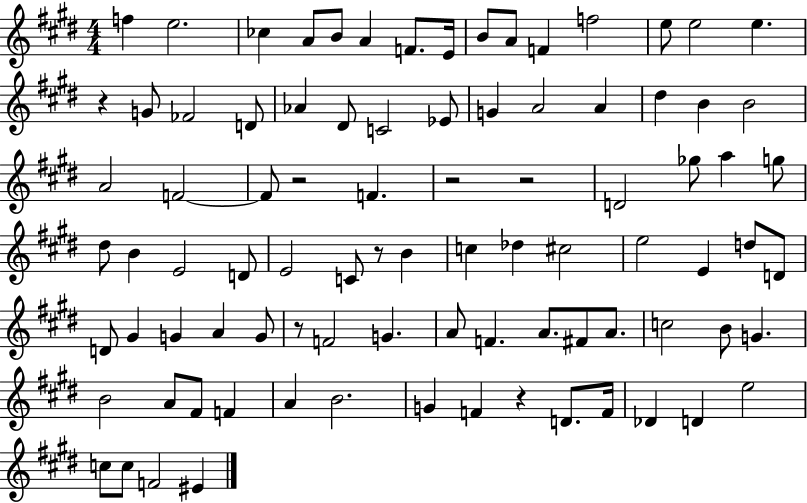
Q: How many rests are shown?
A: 7